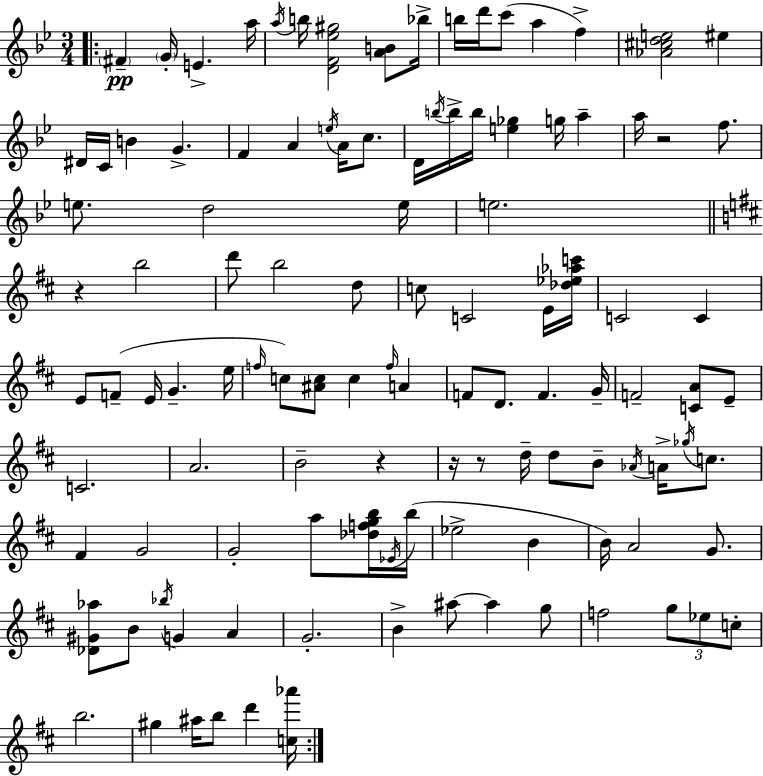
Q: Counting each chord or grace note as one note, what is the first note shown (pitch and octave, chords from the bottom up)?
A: F#4